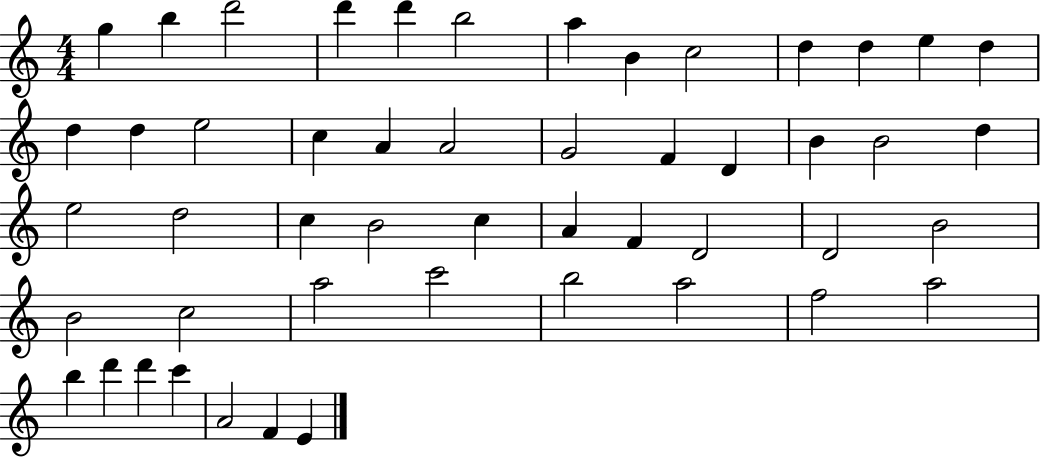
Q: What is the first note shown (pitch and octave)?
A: G5